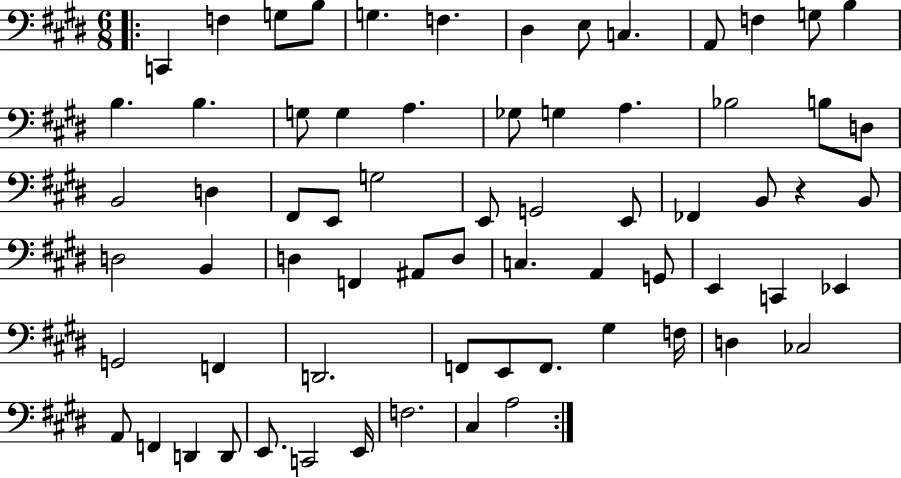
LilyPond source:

{
  \clef bass
  \numericTimeSignature
  \time 6/8
  \key e \major
  \repeat volta 2 { \bar ".|:" c,4 f4 g8 b8 | g4. f4. | dis4 e8 c4. | a,8 f4 g8 b4 | \break b4. b4. | g8 g4 a4. | ges8 g4 a4. | bes2 b8 d8 | \break b,2 d4 | fis,8 e,8 g2 | e,8 g,2 e,8 | fes,4 b,8 r4 b,8 | \break d2 b,4 | d4 f,4 ais,8 d8 | c4. a,4 g,8 | e,4 c,4 ees,4 | \break g,2 f,4 | d,2. | f,8 e,8 f,8. gis4 f16 | d4 ces2 | \break a,8 f,4 d,4 d,8 | e,8. c,2 e,16 | f2. | cis4 a2 | \break }
}